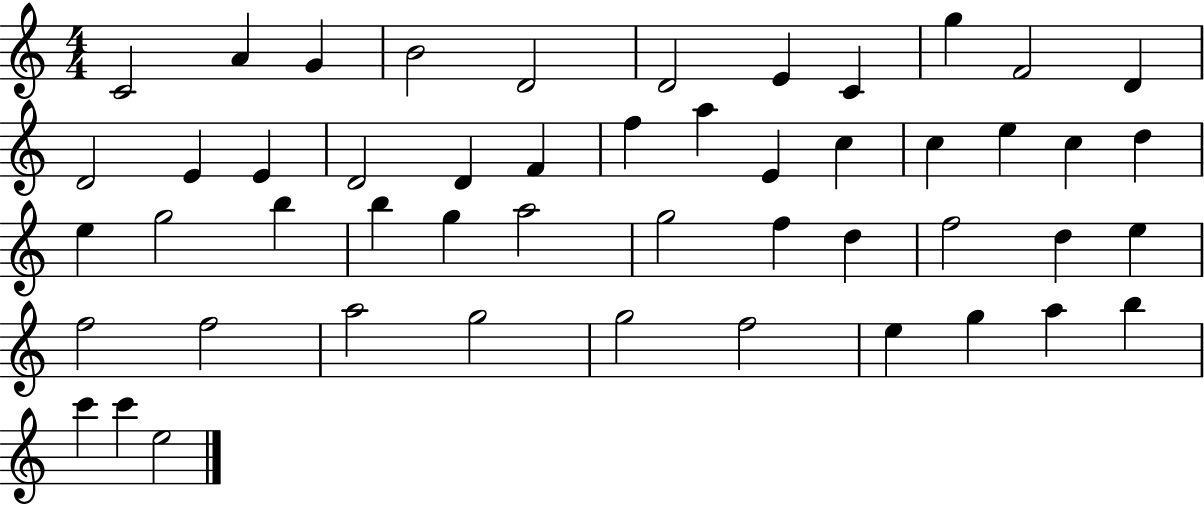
X:1
T:
M:4/4
L:1/8
K:C
C4 A2 G2 | B4 D4 | D4 E2 C2 | g2 F4 D2 |
D4 E2 E2 | D4 D2 F2 | f2 a2 E2 c2 | c2 e2 c2 d2 |
e2 g4 b2 | b2 g2 a4 | g4 f2 d2 | f4 d2 e2 |
f4 f4 | a4 g4 | g4 f4 | e2 g2 a2 b2 |
c'2 c'2 e4 |]